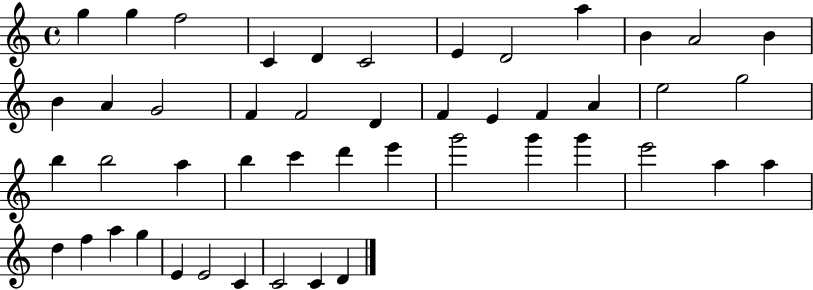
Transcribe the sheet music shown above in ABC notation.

X:1
T:
M:C
L:1/8
K:C
g2 g2 f4 | C2 D2 C4 | E2 D4 a2 | B2 A4 B2 |
B2 A2 G4 | F2 F4 D2 | F2 E2 F2 A2 | e4 g4 |
b2 b4 a2 | b2 c'2 d'2 e'2 | g'4 g'2 g'2 | e'4 a2 a2 |
d2 f2 a2 g2 | E2 E4 C2 | C4 C2 D2 |]